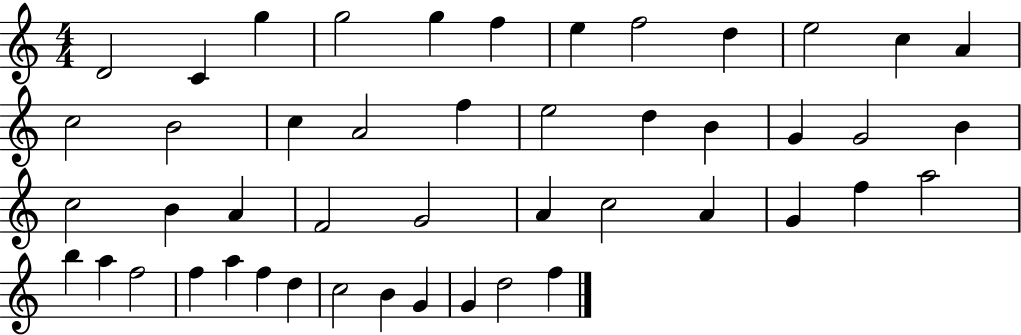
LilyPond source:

{
  \clef treble
  \numericTimeSignature
  \time 4/4
  \key c \major
  d'2 c'4 g''4 | g''2 g''4 f''4 | e''4 f''2 d''4 | e''2 c''4 a'4 | \break c''2 b'2 | c''4 a'2 f''4 | e''2 d''4 b'4 | g'4 g'2 b'4 | \break c''2 b'4 a'4 | f'2 g'2 | a'4 c''2 a'4 | g'4 f''4 a''2 | \break b''4 a''4 f''2 | f''4 a''4 f''4 d''4 | c''2 b'4 g'4 | g'4 d''2 f''4 | \break \bar "|."
}